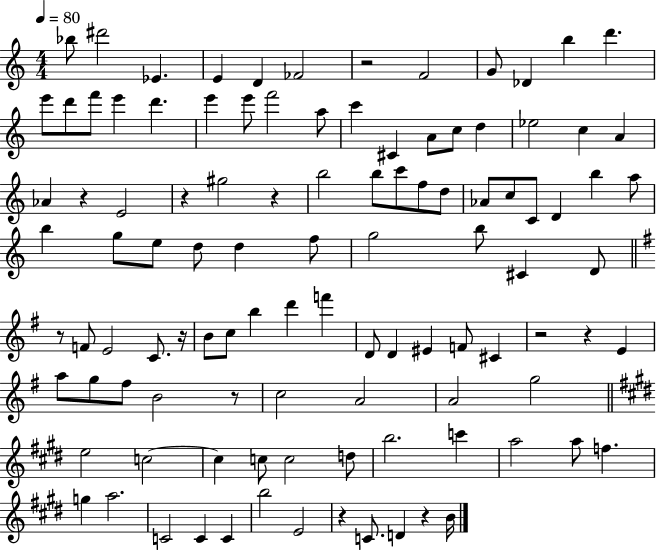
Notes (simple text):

Bb5/e D#6/h Eb4/q. E4/q D4/q Fb4/h R/h F4/h G4/e Db4/q B5/q D6/q. E6/e D6/e F6/e E6/q D6/q. E6/q E6/e F6/h A5/e C6/q C#4/q A4/e C5/e D5/q Eb5/h C5/q A4/q Ab4/q R/q E4/h R/q G#5/h R/q B5/h B5/e C6/e F5/e D5/e Ab4/e C5/e C4/e D4/q B5/q A5/e B5/q G5/e E5/e D5/e D5/q F5/e G5/h B5/e C#4/q D4/e R/e F4/e E4/h C4/e. R/s B4/e C5/e B5/q D6/q F6/q D4/e D4/q E#4/q F4/e C#4/q R/h R/q E4/q A5/e G5/e F#5/e B4/h R/e C5/h A4/h A4/h G5/h E5/h C5/h C5/q C5/e C5/h D5/e B5/h. C6/q A5/h A5/e F5/q. G5/q A5/h. C4/h C4/q C4/q B5/h E4/h R/q C4/e. D4/q R/q B4/s